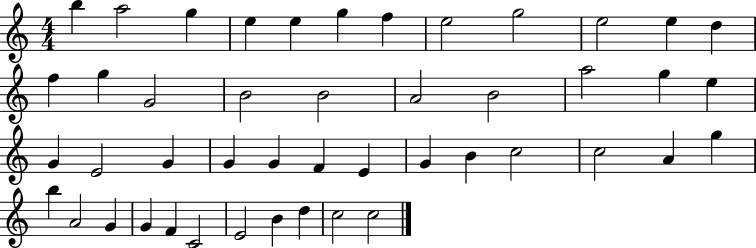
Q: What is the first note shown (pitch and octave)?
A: B5